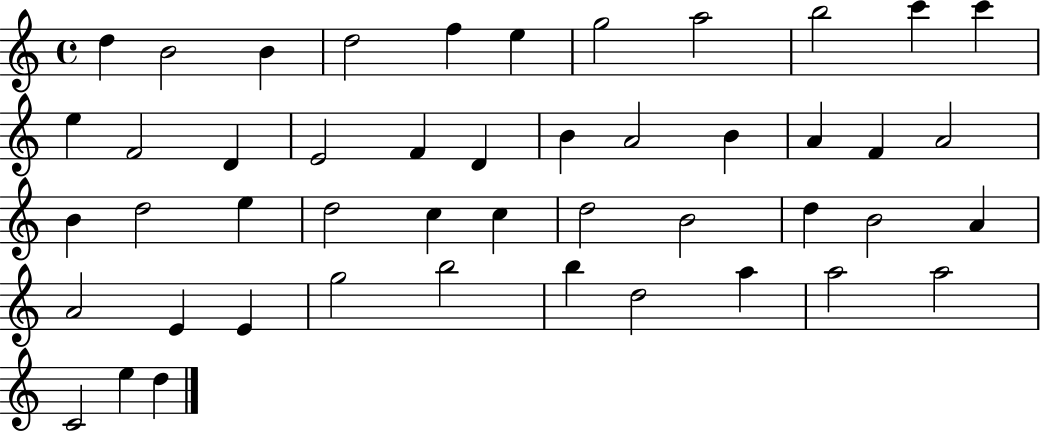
{
  \clef treble
  \time 4/4
  \defaultTimeSignature
  \key c \major
  d''4 b'2 b'4 | d''2 f''4 e''4 | g''2 a''2 | b''2 c'''4 c'''4 | \break e''4 f'2 d'4 | e'2 f'4 d'4 | b'4 a'2 b'4 | a'4 f'4 a'2 | \break b'4 d''2 e''4 | d''2 c''4 c''4 | d''2 b'2 | d''4 b'2 a'4 | \break a'2 e'4 e'4 | g''2 b''2 | b''4 d''2 a''4 | a''2 a''2 | \break c'2 e''4 d''4 | \bar "|."
}